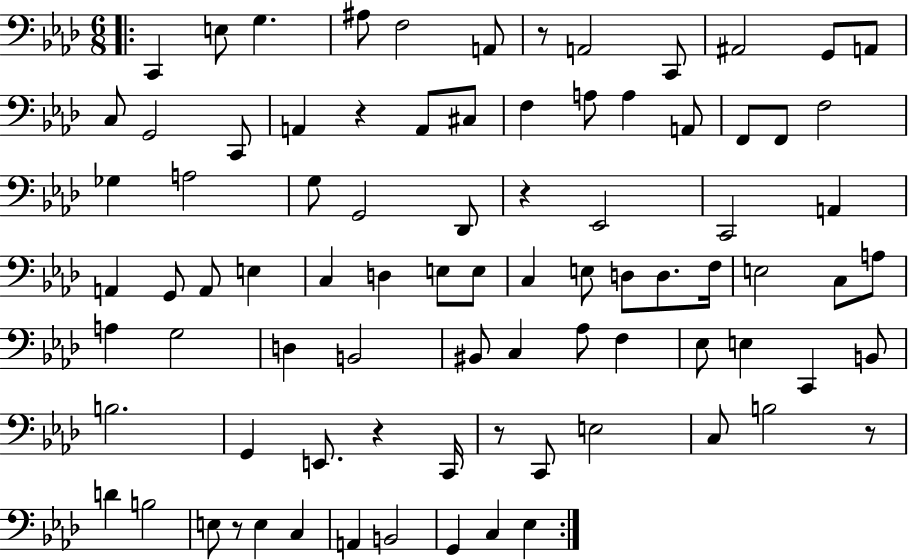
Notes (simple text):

C2/q E3/e G3/q. A#3/e F3/h A2/e R/e A2/h C2/e A#2/h G2/e A2/e C3/e G2/h C2/e A2/q R/q A2/e C#3/e F3/q A3/e A3/q A2/e F2/e F2/e F3/h Gb3/q A3/h G3/e G2/h Db2/e R/q Eb2/h C2/h A2/q A2/q G2/e A2/e E3/q C3/q D3/q E3/e E3/e C3/q E3/e D3/e D3/e. F3/s E3/h C3/e A3/e A3/q G3/h D3/q B2/h B#2/e C3/q Ab3/e F3/q Eb3/e E3/q C2/q B2/e B3/h. G2/q E2/e. R/q C2/s R/e C2/e E3/h C3/e B3/h R/e D4/q B3/h E3/e R/e E3/q C3/q A2/q B2/h G2/q C3/q Eb3/q